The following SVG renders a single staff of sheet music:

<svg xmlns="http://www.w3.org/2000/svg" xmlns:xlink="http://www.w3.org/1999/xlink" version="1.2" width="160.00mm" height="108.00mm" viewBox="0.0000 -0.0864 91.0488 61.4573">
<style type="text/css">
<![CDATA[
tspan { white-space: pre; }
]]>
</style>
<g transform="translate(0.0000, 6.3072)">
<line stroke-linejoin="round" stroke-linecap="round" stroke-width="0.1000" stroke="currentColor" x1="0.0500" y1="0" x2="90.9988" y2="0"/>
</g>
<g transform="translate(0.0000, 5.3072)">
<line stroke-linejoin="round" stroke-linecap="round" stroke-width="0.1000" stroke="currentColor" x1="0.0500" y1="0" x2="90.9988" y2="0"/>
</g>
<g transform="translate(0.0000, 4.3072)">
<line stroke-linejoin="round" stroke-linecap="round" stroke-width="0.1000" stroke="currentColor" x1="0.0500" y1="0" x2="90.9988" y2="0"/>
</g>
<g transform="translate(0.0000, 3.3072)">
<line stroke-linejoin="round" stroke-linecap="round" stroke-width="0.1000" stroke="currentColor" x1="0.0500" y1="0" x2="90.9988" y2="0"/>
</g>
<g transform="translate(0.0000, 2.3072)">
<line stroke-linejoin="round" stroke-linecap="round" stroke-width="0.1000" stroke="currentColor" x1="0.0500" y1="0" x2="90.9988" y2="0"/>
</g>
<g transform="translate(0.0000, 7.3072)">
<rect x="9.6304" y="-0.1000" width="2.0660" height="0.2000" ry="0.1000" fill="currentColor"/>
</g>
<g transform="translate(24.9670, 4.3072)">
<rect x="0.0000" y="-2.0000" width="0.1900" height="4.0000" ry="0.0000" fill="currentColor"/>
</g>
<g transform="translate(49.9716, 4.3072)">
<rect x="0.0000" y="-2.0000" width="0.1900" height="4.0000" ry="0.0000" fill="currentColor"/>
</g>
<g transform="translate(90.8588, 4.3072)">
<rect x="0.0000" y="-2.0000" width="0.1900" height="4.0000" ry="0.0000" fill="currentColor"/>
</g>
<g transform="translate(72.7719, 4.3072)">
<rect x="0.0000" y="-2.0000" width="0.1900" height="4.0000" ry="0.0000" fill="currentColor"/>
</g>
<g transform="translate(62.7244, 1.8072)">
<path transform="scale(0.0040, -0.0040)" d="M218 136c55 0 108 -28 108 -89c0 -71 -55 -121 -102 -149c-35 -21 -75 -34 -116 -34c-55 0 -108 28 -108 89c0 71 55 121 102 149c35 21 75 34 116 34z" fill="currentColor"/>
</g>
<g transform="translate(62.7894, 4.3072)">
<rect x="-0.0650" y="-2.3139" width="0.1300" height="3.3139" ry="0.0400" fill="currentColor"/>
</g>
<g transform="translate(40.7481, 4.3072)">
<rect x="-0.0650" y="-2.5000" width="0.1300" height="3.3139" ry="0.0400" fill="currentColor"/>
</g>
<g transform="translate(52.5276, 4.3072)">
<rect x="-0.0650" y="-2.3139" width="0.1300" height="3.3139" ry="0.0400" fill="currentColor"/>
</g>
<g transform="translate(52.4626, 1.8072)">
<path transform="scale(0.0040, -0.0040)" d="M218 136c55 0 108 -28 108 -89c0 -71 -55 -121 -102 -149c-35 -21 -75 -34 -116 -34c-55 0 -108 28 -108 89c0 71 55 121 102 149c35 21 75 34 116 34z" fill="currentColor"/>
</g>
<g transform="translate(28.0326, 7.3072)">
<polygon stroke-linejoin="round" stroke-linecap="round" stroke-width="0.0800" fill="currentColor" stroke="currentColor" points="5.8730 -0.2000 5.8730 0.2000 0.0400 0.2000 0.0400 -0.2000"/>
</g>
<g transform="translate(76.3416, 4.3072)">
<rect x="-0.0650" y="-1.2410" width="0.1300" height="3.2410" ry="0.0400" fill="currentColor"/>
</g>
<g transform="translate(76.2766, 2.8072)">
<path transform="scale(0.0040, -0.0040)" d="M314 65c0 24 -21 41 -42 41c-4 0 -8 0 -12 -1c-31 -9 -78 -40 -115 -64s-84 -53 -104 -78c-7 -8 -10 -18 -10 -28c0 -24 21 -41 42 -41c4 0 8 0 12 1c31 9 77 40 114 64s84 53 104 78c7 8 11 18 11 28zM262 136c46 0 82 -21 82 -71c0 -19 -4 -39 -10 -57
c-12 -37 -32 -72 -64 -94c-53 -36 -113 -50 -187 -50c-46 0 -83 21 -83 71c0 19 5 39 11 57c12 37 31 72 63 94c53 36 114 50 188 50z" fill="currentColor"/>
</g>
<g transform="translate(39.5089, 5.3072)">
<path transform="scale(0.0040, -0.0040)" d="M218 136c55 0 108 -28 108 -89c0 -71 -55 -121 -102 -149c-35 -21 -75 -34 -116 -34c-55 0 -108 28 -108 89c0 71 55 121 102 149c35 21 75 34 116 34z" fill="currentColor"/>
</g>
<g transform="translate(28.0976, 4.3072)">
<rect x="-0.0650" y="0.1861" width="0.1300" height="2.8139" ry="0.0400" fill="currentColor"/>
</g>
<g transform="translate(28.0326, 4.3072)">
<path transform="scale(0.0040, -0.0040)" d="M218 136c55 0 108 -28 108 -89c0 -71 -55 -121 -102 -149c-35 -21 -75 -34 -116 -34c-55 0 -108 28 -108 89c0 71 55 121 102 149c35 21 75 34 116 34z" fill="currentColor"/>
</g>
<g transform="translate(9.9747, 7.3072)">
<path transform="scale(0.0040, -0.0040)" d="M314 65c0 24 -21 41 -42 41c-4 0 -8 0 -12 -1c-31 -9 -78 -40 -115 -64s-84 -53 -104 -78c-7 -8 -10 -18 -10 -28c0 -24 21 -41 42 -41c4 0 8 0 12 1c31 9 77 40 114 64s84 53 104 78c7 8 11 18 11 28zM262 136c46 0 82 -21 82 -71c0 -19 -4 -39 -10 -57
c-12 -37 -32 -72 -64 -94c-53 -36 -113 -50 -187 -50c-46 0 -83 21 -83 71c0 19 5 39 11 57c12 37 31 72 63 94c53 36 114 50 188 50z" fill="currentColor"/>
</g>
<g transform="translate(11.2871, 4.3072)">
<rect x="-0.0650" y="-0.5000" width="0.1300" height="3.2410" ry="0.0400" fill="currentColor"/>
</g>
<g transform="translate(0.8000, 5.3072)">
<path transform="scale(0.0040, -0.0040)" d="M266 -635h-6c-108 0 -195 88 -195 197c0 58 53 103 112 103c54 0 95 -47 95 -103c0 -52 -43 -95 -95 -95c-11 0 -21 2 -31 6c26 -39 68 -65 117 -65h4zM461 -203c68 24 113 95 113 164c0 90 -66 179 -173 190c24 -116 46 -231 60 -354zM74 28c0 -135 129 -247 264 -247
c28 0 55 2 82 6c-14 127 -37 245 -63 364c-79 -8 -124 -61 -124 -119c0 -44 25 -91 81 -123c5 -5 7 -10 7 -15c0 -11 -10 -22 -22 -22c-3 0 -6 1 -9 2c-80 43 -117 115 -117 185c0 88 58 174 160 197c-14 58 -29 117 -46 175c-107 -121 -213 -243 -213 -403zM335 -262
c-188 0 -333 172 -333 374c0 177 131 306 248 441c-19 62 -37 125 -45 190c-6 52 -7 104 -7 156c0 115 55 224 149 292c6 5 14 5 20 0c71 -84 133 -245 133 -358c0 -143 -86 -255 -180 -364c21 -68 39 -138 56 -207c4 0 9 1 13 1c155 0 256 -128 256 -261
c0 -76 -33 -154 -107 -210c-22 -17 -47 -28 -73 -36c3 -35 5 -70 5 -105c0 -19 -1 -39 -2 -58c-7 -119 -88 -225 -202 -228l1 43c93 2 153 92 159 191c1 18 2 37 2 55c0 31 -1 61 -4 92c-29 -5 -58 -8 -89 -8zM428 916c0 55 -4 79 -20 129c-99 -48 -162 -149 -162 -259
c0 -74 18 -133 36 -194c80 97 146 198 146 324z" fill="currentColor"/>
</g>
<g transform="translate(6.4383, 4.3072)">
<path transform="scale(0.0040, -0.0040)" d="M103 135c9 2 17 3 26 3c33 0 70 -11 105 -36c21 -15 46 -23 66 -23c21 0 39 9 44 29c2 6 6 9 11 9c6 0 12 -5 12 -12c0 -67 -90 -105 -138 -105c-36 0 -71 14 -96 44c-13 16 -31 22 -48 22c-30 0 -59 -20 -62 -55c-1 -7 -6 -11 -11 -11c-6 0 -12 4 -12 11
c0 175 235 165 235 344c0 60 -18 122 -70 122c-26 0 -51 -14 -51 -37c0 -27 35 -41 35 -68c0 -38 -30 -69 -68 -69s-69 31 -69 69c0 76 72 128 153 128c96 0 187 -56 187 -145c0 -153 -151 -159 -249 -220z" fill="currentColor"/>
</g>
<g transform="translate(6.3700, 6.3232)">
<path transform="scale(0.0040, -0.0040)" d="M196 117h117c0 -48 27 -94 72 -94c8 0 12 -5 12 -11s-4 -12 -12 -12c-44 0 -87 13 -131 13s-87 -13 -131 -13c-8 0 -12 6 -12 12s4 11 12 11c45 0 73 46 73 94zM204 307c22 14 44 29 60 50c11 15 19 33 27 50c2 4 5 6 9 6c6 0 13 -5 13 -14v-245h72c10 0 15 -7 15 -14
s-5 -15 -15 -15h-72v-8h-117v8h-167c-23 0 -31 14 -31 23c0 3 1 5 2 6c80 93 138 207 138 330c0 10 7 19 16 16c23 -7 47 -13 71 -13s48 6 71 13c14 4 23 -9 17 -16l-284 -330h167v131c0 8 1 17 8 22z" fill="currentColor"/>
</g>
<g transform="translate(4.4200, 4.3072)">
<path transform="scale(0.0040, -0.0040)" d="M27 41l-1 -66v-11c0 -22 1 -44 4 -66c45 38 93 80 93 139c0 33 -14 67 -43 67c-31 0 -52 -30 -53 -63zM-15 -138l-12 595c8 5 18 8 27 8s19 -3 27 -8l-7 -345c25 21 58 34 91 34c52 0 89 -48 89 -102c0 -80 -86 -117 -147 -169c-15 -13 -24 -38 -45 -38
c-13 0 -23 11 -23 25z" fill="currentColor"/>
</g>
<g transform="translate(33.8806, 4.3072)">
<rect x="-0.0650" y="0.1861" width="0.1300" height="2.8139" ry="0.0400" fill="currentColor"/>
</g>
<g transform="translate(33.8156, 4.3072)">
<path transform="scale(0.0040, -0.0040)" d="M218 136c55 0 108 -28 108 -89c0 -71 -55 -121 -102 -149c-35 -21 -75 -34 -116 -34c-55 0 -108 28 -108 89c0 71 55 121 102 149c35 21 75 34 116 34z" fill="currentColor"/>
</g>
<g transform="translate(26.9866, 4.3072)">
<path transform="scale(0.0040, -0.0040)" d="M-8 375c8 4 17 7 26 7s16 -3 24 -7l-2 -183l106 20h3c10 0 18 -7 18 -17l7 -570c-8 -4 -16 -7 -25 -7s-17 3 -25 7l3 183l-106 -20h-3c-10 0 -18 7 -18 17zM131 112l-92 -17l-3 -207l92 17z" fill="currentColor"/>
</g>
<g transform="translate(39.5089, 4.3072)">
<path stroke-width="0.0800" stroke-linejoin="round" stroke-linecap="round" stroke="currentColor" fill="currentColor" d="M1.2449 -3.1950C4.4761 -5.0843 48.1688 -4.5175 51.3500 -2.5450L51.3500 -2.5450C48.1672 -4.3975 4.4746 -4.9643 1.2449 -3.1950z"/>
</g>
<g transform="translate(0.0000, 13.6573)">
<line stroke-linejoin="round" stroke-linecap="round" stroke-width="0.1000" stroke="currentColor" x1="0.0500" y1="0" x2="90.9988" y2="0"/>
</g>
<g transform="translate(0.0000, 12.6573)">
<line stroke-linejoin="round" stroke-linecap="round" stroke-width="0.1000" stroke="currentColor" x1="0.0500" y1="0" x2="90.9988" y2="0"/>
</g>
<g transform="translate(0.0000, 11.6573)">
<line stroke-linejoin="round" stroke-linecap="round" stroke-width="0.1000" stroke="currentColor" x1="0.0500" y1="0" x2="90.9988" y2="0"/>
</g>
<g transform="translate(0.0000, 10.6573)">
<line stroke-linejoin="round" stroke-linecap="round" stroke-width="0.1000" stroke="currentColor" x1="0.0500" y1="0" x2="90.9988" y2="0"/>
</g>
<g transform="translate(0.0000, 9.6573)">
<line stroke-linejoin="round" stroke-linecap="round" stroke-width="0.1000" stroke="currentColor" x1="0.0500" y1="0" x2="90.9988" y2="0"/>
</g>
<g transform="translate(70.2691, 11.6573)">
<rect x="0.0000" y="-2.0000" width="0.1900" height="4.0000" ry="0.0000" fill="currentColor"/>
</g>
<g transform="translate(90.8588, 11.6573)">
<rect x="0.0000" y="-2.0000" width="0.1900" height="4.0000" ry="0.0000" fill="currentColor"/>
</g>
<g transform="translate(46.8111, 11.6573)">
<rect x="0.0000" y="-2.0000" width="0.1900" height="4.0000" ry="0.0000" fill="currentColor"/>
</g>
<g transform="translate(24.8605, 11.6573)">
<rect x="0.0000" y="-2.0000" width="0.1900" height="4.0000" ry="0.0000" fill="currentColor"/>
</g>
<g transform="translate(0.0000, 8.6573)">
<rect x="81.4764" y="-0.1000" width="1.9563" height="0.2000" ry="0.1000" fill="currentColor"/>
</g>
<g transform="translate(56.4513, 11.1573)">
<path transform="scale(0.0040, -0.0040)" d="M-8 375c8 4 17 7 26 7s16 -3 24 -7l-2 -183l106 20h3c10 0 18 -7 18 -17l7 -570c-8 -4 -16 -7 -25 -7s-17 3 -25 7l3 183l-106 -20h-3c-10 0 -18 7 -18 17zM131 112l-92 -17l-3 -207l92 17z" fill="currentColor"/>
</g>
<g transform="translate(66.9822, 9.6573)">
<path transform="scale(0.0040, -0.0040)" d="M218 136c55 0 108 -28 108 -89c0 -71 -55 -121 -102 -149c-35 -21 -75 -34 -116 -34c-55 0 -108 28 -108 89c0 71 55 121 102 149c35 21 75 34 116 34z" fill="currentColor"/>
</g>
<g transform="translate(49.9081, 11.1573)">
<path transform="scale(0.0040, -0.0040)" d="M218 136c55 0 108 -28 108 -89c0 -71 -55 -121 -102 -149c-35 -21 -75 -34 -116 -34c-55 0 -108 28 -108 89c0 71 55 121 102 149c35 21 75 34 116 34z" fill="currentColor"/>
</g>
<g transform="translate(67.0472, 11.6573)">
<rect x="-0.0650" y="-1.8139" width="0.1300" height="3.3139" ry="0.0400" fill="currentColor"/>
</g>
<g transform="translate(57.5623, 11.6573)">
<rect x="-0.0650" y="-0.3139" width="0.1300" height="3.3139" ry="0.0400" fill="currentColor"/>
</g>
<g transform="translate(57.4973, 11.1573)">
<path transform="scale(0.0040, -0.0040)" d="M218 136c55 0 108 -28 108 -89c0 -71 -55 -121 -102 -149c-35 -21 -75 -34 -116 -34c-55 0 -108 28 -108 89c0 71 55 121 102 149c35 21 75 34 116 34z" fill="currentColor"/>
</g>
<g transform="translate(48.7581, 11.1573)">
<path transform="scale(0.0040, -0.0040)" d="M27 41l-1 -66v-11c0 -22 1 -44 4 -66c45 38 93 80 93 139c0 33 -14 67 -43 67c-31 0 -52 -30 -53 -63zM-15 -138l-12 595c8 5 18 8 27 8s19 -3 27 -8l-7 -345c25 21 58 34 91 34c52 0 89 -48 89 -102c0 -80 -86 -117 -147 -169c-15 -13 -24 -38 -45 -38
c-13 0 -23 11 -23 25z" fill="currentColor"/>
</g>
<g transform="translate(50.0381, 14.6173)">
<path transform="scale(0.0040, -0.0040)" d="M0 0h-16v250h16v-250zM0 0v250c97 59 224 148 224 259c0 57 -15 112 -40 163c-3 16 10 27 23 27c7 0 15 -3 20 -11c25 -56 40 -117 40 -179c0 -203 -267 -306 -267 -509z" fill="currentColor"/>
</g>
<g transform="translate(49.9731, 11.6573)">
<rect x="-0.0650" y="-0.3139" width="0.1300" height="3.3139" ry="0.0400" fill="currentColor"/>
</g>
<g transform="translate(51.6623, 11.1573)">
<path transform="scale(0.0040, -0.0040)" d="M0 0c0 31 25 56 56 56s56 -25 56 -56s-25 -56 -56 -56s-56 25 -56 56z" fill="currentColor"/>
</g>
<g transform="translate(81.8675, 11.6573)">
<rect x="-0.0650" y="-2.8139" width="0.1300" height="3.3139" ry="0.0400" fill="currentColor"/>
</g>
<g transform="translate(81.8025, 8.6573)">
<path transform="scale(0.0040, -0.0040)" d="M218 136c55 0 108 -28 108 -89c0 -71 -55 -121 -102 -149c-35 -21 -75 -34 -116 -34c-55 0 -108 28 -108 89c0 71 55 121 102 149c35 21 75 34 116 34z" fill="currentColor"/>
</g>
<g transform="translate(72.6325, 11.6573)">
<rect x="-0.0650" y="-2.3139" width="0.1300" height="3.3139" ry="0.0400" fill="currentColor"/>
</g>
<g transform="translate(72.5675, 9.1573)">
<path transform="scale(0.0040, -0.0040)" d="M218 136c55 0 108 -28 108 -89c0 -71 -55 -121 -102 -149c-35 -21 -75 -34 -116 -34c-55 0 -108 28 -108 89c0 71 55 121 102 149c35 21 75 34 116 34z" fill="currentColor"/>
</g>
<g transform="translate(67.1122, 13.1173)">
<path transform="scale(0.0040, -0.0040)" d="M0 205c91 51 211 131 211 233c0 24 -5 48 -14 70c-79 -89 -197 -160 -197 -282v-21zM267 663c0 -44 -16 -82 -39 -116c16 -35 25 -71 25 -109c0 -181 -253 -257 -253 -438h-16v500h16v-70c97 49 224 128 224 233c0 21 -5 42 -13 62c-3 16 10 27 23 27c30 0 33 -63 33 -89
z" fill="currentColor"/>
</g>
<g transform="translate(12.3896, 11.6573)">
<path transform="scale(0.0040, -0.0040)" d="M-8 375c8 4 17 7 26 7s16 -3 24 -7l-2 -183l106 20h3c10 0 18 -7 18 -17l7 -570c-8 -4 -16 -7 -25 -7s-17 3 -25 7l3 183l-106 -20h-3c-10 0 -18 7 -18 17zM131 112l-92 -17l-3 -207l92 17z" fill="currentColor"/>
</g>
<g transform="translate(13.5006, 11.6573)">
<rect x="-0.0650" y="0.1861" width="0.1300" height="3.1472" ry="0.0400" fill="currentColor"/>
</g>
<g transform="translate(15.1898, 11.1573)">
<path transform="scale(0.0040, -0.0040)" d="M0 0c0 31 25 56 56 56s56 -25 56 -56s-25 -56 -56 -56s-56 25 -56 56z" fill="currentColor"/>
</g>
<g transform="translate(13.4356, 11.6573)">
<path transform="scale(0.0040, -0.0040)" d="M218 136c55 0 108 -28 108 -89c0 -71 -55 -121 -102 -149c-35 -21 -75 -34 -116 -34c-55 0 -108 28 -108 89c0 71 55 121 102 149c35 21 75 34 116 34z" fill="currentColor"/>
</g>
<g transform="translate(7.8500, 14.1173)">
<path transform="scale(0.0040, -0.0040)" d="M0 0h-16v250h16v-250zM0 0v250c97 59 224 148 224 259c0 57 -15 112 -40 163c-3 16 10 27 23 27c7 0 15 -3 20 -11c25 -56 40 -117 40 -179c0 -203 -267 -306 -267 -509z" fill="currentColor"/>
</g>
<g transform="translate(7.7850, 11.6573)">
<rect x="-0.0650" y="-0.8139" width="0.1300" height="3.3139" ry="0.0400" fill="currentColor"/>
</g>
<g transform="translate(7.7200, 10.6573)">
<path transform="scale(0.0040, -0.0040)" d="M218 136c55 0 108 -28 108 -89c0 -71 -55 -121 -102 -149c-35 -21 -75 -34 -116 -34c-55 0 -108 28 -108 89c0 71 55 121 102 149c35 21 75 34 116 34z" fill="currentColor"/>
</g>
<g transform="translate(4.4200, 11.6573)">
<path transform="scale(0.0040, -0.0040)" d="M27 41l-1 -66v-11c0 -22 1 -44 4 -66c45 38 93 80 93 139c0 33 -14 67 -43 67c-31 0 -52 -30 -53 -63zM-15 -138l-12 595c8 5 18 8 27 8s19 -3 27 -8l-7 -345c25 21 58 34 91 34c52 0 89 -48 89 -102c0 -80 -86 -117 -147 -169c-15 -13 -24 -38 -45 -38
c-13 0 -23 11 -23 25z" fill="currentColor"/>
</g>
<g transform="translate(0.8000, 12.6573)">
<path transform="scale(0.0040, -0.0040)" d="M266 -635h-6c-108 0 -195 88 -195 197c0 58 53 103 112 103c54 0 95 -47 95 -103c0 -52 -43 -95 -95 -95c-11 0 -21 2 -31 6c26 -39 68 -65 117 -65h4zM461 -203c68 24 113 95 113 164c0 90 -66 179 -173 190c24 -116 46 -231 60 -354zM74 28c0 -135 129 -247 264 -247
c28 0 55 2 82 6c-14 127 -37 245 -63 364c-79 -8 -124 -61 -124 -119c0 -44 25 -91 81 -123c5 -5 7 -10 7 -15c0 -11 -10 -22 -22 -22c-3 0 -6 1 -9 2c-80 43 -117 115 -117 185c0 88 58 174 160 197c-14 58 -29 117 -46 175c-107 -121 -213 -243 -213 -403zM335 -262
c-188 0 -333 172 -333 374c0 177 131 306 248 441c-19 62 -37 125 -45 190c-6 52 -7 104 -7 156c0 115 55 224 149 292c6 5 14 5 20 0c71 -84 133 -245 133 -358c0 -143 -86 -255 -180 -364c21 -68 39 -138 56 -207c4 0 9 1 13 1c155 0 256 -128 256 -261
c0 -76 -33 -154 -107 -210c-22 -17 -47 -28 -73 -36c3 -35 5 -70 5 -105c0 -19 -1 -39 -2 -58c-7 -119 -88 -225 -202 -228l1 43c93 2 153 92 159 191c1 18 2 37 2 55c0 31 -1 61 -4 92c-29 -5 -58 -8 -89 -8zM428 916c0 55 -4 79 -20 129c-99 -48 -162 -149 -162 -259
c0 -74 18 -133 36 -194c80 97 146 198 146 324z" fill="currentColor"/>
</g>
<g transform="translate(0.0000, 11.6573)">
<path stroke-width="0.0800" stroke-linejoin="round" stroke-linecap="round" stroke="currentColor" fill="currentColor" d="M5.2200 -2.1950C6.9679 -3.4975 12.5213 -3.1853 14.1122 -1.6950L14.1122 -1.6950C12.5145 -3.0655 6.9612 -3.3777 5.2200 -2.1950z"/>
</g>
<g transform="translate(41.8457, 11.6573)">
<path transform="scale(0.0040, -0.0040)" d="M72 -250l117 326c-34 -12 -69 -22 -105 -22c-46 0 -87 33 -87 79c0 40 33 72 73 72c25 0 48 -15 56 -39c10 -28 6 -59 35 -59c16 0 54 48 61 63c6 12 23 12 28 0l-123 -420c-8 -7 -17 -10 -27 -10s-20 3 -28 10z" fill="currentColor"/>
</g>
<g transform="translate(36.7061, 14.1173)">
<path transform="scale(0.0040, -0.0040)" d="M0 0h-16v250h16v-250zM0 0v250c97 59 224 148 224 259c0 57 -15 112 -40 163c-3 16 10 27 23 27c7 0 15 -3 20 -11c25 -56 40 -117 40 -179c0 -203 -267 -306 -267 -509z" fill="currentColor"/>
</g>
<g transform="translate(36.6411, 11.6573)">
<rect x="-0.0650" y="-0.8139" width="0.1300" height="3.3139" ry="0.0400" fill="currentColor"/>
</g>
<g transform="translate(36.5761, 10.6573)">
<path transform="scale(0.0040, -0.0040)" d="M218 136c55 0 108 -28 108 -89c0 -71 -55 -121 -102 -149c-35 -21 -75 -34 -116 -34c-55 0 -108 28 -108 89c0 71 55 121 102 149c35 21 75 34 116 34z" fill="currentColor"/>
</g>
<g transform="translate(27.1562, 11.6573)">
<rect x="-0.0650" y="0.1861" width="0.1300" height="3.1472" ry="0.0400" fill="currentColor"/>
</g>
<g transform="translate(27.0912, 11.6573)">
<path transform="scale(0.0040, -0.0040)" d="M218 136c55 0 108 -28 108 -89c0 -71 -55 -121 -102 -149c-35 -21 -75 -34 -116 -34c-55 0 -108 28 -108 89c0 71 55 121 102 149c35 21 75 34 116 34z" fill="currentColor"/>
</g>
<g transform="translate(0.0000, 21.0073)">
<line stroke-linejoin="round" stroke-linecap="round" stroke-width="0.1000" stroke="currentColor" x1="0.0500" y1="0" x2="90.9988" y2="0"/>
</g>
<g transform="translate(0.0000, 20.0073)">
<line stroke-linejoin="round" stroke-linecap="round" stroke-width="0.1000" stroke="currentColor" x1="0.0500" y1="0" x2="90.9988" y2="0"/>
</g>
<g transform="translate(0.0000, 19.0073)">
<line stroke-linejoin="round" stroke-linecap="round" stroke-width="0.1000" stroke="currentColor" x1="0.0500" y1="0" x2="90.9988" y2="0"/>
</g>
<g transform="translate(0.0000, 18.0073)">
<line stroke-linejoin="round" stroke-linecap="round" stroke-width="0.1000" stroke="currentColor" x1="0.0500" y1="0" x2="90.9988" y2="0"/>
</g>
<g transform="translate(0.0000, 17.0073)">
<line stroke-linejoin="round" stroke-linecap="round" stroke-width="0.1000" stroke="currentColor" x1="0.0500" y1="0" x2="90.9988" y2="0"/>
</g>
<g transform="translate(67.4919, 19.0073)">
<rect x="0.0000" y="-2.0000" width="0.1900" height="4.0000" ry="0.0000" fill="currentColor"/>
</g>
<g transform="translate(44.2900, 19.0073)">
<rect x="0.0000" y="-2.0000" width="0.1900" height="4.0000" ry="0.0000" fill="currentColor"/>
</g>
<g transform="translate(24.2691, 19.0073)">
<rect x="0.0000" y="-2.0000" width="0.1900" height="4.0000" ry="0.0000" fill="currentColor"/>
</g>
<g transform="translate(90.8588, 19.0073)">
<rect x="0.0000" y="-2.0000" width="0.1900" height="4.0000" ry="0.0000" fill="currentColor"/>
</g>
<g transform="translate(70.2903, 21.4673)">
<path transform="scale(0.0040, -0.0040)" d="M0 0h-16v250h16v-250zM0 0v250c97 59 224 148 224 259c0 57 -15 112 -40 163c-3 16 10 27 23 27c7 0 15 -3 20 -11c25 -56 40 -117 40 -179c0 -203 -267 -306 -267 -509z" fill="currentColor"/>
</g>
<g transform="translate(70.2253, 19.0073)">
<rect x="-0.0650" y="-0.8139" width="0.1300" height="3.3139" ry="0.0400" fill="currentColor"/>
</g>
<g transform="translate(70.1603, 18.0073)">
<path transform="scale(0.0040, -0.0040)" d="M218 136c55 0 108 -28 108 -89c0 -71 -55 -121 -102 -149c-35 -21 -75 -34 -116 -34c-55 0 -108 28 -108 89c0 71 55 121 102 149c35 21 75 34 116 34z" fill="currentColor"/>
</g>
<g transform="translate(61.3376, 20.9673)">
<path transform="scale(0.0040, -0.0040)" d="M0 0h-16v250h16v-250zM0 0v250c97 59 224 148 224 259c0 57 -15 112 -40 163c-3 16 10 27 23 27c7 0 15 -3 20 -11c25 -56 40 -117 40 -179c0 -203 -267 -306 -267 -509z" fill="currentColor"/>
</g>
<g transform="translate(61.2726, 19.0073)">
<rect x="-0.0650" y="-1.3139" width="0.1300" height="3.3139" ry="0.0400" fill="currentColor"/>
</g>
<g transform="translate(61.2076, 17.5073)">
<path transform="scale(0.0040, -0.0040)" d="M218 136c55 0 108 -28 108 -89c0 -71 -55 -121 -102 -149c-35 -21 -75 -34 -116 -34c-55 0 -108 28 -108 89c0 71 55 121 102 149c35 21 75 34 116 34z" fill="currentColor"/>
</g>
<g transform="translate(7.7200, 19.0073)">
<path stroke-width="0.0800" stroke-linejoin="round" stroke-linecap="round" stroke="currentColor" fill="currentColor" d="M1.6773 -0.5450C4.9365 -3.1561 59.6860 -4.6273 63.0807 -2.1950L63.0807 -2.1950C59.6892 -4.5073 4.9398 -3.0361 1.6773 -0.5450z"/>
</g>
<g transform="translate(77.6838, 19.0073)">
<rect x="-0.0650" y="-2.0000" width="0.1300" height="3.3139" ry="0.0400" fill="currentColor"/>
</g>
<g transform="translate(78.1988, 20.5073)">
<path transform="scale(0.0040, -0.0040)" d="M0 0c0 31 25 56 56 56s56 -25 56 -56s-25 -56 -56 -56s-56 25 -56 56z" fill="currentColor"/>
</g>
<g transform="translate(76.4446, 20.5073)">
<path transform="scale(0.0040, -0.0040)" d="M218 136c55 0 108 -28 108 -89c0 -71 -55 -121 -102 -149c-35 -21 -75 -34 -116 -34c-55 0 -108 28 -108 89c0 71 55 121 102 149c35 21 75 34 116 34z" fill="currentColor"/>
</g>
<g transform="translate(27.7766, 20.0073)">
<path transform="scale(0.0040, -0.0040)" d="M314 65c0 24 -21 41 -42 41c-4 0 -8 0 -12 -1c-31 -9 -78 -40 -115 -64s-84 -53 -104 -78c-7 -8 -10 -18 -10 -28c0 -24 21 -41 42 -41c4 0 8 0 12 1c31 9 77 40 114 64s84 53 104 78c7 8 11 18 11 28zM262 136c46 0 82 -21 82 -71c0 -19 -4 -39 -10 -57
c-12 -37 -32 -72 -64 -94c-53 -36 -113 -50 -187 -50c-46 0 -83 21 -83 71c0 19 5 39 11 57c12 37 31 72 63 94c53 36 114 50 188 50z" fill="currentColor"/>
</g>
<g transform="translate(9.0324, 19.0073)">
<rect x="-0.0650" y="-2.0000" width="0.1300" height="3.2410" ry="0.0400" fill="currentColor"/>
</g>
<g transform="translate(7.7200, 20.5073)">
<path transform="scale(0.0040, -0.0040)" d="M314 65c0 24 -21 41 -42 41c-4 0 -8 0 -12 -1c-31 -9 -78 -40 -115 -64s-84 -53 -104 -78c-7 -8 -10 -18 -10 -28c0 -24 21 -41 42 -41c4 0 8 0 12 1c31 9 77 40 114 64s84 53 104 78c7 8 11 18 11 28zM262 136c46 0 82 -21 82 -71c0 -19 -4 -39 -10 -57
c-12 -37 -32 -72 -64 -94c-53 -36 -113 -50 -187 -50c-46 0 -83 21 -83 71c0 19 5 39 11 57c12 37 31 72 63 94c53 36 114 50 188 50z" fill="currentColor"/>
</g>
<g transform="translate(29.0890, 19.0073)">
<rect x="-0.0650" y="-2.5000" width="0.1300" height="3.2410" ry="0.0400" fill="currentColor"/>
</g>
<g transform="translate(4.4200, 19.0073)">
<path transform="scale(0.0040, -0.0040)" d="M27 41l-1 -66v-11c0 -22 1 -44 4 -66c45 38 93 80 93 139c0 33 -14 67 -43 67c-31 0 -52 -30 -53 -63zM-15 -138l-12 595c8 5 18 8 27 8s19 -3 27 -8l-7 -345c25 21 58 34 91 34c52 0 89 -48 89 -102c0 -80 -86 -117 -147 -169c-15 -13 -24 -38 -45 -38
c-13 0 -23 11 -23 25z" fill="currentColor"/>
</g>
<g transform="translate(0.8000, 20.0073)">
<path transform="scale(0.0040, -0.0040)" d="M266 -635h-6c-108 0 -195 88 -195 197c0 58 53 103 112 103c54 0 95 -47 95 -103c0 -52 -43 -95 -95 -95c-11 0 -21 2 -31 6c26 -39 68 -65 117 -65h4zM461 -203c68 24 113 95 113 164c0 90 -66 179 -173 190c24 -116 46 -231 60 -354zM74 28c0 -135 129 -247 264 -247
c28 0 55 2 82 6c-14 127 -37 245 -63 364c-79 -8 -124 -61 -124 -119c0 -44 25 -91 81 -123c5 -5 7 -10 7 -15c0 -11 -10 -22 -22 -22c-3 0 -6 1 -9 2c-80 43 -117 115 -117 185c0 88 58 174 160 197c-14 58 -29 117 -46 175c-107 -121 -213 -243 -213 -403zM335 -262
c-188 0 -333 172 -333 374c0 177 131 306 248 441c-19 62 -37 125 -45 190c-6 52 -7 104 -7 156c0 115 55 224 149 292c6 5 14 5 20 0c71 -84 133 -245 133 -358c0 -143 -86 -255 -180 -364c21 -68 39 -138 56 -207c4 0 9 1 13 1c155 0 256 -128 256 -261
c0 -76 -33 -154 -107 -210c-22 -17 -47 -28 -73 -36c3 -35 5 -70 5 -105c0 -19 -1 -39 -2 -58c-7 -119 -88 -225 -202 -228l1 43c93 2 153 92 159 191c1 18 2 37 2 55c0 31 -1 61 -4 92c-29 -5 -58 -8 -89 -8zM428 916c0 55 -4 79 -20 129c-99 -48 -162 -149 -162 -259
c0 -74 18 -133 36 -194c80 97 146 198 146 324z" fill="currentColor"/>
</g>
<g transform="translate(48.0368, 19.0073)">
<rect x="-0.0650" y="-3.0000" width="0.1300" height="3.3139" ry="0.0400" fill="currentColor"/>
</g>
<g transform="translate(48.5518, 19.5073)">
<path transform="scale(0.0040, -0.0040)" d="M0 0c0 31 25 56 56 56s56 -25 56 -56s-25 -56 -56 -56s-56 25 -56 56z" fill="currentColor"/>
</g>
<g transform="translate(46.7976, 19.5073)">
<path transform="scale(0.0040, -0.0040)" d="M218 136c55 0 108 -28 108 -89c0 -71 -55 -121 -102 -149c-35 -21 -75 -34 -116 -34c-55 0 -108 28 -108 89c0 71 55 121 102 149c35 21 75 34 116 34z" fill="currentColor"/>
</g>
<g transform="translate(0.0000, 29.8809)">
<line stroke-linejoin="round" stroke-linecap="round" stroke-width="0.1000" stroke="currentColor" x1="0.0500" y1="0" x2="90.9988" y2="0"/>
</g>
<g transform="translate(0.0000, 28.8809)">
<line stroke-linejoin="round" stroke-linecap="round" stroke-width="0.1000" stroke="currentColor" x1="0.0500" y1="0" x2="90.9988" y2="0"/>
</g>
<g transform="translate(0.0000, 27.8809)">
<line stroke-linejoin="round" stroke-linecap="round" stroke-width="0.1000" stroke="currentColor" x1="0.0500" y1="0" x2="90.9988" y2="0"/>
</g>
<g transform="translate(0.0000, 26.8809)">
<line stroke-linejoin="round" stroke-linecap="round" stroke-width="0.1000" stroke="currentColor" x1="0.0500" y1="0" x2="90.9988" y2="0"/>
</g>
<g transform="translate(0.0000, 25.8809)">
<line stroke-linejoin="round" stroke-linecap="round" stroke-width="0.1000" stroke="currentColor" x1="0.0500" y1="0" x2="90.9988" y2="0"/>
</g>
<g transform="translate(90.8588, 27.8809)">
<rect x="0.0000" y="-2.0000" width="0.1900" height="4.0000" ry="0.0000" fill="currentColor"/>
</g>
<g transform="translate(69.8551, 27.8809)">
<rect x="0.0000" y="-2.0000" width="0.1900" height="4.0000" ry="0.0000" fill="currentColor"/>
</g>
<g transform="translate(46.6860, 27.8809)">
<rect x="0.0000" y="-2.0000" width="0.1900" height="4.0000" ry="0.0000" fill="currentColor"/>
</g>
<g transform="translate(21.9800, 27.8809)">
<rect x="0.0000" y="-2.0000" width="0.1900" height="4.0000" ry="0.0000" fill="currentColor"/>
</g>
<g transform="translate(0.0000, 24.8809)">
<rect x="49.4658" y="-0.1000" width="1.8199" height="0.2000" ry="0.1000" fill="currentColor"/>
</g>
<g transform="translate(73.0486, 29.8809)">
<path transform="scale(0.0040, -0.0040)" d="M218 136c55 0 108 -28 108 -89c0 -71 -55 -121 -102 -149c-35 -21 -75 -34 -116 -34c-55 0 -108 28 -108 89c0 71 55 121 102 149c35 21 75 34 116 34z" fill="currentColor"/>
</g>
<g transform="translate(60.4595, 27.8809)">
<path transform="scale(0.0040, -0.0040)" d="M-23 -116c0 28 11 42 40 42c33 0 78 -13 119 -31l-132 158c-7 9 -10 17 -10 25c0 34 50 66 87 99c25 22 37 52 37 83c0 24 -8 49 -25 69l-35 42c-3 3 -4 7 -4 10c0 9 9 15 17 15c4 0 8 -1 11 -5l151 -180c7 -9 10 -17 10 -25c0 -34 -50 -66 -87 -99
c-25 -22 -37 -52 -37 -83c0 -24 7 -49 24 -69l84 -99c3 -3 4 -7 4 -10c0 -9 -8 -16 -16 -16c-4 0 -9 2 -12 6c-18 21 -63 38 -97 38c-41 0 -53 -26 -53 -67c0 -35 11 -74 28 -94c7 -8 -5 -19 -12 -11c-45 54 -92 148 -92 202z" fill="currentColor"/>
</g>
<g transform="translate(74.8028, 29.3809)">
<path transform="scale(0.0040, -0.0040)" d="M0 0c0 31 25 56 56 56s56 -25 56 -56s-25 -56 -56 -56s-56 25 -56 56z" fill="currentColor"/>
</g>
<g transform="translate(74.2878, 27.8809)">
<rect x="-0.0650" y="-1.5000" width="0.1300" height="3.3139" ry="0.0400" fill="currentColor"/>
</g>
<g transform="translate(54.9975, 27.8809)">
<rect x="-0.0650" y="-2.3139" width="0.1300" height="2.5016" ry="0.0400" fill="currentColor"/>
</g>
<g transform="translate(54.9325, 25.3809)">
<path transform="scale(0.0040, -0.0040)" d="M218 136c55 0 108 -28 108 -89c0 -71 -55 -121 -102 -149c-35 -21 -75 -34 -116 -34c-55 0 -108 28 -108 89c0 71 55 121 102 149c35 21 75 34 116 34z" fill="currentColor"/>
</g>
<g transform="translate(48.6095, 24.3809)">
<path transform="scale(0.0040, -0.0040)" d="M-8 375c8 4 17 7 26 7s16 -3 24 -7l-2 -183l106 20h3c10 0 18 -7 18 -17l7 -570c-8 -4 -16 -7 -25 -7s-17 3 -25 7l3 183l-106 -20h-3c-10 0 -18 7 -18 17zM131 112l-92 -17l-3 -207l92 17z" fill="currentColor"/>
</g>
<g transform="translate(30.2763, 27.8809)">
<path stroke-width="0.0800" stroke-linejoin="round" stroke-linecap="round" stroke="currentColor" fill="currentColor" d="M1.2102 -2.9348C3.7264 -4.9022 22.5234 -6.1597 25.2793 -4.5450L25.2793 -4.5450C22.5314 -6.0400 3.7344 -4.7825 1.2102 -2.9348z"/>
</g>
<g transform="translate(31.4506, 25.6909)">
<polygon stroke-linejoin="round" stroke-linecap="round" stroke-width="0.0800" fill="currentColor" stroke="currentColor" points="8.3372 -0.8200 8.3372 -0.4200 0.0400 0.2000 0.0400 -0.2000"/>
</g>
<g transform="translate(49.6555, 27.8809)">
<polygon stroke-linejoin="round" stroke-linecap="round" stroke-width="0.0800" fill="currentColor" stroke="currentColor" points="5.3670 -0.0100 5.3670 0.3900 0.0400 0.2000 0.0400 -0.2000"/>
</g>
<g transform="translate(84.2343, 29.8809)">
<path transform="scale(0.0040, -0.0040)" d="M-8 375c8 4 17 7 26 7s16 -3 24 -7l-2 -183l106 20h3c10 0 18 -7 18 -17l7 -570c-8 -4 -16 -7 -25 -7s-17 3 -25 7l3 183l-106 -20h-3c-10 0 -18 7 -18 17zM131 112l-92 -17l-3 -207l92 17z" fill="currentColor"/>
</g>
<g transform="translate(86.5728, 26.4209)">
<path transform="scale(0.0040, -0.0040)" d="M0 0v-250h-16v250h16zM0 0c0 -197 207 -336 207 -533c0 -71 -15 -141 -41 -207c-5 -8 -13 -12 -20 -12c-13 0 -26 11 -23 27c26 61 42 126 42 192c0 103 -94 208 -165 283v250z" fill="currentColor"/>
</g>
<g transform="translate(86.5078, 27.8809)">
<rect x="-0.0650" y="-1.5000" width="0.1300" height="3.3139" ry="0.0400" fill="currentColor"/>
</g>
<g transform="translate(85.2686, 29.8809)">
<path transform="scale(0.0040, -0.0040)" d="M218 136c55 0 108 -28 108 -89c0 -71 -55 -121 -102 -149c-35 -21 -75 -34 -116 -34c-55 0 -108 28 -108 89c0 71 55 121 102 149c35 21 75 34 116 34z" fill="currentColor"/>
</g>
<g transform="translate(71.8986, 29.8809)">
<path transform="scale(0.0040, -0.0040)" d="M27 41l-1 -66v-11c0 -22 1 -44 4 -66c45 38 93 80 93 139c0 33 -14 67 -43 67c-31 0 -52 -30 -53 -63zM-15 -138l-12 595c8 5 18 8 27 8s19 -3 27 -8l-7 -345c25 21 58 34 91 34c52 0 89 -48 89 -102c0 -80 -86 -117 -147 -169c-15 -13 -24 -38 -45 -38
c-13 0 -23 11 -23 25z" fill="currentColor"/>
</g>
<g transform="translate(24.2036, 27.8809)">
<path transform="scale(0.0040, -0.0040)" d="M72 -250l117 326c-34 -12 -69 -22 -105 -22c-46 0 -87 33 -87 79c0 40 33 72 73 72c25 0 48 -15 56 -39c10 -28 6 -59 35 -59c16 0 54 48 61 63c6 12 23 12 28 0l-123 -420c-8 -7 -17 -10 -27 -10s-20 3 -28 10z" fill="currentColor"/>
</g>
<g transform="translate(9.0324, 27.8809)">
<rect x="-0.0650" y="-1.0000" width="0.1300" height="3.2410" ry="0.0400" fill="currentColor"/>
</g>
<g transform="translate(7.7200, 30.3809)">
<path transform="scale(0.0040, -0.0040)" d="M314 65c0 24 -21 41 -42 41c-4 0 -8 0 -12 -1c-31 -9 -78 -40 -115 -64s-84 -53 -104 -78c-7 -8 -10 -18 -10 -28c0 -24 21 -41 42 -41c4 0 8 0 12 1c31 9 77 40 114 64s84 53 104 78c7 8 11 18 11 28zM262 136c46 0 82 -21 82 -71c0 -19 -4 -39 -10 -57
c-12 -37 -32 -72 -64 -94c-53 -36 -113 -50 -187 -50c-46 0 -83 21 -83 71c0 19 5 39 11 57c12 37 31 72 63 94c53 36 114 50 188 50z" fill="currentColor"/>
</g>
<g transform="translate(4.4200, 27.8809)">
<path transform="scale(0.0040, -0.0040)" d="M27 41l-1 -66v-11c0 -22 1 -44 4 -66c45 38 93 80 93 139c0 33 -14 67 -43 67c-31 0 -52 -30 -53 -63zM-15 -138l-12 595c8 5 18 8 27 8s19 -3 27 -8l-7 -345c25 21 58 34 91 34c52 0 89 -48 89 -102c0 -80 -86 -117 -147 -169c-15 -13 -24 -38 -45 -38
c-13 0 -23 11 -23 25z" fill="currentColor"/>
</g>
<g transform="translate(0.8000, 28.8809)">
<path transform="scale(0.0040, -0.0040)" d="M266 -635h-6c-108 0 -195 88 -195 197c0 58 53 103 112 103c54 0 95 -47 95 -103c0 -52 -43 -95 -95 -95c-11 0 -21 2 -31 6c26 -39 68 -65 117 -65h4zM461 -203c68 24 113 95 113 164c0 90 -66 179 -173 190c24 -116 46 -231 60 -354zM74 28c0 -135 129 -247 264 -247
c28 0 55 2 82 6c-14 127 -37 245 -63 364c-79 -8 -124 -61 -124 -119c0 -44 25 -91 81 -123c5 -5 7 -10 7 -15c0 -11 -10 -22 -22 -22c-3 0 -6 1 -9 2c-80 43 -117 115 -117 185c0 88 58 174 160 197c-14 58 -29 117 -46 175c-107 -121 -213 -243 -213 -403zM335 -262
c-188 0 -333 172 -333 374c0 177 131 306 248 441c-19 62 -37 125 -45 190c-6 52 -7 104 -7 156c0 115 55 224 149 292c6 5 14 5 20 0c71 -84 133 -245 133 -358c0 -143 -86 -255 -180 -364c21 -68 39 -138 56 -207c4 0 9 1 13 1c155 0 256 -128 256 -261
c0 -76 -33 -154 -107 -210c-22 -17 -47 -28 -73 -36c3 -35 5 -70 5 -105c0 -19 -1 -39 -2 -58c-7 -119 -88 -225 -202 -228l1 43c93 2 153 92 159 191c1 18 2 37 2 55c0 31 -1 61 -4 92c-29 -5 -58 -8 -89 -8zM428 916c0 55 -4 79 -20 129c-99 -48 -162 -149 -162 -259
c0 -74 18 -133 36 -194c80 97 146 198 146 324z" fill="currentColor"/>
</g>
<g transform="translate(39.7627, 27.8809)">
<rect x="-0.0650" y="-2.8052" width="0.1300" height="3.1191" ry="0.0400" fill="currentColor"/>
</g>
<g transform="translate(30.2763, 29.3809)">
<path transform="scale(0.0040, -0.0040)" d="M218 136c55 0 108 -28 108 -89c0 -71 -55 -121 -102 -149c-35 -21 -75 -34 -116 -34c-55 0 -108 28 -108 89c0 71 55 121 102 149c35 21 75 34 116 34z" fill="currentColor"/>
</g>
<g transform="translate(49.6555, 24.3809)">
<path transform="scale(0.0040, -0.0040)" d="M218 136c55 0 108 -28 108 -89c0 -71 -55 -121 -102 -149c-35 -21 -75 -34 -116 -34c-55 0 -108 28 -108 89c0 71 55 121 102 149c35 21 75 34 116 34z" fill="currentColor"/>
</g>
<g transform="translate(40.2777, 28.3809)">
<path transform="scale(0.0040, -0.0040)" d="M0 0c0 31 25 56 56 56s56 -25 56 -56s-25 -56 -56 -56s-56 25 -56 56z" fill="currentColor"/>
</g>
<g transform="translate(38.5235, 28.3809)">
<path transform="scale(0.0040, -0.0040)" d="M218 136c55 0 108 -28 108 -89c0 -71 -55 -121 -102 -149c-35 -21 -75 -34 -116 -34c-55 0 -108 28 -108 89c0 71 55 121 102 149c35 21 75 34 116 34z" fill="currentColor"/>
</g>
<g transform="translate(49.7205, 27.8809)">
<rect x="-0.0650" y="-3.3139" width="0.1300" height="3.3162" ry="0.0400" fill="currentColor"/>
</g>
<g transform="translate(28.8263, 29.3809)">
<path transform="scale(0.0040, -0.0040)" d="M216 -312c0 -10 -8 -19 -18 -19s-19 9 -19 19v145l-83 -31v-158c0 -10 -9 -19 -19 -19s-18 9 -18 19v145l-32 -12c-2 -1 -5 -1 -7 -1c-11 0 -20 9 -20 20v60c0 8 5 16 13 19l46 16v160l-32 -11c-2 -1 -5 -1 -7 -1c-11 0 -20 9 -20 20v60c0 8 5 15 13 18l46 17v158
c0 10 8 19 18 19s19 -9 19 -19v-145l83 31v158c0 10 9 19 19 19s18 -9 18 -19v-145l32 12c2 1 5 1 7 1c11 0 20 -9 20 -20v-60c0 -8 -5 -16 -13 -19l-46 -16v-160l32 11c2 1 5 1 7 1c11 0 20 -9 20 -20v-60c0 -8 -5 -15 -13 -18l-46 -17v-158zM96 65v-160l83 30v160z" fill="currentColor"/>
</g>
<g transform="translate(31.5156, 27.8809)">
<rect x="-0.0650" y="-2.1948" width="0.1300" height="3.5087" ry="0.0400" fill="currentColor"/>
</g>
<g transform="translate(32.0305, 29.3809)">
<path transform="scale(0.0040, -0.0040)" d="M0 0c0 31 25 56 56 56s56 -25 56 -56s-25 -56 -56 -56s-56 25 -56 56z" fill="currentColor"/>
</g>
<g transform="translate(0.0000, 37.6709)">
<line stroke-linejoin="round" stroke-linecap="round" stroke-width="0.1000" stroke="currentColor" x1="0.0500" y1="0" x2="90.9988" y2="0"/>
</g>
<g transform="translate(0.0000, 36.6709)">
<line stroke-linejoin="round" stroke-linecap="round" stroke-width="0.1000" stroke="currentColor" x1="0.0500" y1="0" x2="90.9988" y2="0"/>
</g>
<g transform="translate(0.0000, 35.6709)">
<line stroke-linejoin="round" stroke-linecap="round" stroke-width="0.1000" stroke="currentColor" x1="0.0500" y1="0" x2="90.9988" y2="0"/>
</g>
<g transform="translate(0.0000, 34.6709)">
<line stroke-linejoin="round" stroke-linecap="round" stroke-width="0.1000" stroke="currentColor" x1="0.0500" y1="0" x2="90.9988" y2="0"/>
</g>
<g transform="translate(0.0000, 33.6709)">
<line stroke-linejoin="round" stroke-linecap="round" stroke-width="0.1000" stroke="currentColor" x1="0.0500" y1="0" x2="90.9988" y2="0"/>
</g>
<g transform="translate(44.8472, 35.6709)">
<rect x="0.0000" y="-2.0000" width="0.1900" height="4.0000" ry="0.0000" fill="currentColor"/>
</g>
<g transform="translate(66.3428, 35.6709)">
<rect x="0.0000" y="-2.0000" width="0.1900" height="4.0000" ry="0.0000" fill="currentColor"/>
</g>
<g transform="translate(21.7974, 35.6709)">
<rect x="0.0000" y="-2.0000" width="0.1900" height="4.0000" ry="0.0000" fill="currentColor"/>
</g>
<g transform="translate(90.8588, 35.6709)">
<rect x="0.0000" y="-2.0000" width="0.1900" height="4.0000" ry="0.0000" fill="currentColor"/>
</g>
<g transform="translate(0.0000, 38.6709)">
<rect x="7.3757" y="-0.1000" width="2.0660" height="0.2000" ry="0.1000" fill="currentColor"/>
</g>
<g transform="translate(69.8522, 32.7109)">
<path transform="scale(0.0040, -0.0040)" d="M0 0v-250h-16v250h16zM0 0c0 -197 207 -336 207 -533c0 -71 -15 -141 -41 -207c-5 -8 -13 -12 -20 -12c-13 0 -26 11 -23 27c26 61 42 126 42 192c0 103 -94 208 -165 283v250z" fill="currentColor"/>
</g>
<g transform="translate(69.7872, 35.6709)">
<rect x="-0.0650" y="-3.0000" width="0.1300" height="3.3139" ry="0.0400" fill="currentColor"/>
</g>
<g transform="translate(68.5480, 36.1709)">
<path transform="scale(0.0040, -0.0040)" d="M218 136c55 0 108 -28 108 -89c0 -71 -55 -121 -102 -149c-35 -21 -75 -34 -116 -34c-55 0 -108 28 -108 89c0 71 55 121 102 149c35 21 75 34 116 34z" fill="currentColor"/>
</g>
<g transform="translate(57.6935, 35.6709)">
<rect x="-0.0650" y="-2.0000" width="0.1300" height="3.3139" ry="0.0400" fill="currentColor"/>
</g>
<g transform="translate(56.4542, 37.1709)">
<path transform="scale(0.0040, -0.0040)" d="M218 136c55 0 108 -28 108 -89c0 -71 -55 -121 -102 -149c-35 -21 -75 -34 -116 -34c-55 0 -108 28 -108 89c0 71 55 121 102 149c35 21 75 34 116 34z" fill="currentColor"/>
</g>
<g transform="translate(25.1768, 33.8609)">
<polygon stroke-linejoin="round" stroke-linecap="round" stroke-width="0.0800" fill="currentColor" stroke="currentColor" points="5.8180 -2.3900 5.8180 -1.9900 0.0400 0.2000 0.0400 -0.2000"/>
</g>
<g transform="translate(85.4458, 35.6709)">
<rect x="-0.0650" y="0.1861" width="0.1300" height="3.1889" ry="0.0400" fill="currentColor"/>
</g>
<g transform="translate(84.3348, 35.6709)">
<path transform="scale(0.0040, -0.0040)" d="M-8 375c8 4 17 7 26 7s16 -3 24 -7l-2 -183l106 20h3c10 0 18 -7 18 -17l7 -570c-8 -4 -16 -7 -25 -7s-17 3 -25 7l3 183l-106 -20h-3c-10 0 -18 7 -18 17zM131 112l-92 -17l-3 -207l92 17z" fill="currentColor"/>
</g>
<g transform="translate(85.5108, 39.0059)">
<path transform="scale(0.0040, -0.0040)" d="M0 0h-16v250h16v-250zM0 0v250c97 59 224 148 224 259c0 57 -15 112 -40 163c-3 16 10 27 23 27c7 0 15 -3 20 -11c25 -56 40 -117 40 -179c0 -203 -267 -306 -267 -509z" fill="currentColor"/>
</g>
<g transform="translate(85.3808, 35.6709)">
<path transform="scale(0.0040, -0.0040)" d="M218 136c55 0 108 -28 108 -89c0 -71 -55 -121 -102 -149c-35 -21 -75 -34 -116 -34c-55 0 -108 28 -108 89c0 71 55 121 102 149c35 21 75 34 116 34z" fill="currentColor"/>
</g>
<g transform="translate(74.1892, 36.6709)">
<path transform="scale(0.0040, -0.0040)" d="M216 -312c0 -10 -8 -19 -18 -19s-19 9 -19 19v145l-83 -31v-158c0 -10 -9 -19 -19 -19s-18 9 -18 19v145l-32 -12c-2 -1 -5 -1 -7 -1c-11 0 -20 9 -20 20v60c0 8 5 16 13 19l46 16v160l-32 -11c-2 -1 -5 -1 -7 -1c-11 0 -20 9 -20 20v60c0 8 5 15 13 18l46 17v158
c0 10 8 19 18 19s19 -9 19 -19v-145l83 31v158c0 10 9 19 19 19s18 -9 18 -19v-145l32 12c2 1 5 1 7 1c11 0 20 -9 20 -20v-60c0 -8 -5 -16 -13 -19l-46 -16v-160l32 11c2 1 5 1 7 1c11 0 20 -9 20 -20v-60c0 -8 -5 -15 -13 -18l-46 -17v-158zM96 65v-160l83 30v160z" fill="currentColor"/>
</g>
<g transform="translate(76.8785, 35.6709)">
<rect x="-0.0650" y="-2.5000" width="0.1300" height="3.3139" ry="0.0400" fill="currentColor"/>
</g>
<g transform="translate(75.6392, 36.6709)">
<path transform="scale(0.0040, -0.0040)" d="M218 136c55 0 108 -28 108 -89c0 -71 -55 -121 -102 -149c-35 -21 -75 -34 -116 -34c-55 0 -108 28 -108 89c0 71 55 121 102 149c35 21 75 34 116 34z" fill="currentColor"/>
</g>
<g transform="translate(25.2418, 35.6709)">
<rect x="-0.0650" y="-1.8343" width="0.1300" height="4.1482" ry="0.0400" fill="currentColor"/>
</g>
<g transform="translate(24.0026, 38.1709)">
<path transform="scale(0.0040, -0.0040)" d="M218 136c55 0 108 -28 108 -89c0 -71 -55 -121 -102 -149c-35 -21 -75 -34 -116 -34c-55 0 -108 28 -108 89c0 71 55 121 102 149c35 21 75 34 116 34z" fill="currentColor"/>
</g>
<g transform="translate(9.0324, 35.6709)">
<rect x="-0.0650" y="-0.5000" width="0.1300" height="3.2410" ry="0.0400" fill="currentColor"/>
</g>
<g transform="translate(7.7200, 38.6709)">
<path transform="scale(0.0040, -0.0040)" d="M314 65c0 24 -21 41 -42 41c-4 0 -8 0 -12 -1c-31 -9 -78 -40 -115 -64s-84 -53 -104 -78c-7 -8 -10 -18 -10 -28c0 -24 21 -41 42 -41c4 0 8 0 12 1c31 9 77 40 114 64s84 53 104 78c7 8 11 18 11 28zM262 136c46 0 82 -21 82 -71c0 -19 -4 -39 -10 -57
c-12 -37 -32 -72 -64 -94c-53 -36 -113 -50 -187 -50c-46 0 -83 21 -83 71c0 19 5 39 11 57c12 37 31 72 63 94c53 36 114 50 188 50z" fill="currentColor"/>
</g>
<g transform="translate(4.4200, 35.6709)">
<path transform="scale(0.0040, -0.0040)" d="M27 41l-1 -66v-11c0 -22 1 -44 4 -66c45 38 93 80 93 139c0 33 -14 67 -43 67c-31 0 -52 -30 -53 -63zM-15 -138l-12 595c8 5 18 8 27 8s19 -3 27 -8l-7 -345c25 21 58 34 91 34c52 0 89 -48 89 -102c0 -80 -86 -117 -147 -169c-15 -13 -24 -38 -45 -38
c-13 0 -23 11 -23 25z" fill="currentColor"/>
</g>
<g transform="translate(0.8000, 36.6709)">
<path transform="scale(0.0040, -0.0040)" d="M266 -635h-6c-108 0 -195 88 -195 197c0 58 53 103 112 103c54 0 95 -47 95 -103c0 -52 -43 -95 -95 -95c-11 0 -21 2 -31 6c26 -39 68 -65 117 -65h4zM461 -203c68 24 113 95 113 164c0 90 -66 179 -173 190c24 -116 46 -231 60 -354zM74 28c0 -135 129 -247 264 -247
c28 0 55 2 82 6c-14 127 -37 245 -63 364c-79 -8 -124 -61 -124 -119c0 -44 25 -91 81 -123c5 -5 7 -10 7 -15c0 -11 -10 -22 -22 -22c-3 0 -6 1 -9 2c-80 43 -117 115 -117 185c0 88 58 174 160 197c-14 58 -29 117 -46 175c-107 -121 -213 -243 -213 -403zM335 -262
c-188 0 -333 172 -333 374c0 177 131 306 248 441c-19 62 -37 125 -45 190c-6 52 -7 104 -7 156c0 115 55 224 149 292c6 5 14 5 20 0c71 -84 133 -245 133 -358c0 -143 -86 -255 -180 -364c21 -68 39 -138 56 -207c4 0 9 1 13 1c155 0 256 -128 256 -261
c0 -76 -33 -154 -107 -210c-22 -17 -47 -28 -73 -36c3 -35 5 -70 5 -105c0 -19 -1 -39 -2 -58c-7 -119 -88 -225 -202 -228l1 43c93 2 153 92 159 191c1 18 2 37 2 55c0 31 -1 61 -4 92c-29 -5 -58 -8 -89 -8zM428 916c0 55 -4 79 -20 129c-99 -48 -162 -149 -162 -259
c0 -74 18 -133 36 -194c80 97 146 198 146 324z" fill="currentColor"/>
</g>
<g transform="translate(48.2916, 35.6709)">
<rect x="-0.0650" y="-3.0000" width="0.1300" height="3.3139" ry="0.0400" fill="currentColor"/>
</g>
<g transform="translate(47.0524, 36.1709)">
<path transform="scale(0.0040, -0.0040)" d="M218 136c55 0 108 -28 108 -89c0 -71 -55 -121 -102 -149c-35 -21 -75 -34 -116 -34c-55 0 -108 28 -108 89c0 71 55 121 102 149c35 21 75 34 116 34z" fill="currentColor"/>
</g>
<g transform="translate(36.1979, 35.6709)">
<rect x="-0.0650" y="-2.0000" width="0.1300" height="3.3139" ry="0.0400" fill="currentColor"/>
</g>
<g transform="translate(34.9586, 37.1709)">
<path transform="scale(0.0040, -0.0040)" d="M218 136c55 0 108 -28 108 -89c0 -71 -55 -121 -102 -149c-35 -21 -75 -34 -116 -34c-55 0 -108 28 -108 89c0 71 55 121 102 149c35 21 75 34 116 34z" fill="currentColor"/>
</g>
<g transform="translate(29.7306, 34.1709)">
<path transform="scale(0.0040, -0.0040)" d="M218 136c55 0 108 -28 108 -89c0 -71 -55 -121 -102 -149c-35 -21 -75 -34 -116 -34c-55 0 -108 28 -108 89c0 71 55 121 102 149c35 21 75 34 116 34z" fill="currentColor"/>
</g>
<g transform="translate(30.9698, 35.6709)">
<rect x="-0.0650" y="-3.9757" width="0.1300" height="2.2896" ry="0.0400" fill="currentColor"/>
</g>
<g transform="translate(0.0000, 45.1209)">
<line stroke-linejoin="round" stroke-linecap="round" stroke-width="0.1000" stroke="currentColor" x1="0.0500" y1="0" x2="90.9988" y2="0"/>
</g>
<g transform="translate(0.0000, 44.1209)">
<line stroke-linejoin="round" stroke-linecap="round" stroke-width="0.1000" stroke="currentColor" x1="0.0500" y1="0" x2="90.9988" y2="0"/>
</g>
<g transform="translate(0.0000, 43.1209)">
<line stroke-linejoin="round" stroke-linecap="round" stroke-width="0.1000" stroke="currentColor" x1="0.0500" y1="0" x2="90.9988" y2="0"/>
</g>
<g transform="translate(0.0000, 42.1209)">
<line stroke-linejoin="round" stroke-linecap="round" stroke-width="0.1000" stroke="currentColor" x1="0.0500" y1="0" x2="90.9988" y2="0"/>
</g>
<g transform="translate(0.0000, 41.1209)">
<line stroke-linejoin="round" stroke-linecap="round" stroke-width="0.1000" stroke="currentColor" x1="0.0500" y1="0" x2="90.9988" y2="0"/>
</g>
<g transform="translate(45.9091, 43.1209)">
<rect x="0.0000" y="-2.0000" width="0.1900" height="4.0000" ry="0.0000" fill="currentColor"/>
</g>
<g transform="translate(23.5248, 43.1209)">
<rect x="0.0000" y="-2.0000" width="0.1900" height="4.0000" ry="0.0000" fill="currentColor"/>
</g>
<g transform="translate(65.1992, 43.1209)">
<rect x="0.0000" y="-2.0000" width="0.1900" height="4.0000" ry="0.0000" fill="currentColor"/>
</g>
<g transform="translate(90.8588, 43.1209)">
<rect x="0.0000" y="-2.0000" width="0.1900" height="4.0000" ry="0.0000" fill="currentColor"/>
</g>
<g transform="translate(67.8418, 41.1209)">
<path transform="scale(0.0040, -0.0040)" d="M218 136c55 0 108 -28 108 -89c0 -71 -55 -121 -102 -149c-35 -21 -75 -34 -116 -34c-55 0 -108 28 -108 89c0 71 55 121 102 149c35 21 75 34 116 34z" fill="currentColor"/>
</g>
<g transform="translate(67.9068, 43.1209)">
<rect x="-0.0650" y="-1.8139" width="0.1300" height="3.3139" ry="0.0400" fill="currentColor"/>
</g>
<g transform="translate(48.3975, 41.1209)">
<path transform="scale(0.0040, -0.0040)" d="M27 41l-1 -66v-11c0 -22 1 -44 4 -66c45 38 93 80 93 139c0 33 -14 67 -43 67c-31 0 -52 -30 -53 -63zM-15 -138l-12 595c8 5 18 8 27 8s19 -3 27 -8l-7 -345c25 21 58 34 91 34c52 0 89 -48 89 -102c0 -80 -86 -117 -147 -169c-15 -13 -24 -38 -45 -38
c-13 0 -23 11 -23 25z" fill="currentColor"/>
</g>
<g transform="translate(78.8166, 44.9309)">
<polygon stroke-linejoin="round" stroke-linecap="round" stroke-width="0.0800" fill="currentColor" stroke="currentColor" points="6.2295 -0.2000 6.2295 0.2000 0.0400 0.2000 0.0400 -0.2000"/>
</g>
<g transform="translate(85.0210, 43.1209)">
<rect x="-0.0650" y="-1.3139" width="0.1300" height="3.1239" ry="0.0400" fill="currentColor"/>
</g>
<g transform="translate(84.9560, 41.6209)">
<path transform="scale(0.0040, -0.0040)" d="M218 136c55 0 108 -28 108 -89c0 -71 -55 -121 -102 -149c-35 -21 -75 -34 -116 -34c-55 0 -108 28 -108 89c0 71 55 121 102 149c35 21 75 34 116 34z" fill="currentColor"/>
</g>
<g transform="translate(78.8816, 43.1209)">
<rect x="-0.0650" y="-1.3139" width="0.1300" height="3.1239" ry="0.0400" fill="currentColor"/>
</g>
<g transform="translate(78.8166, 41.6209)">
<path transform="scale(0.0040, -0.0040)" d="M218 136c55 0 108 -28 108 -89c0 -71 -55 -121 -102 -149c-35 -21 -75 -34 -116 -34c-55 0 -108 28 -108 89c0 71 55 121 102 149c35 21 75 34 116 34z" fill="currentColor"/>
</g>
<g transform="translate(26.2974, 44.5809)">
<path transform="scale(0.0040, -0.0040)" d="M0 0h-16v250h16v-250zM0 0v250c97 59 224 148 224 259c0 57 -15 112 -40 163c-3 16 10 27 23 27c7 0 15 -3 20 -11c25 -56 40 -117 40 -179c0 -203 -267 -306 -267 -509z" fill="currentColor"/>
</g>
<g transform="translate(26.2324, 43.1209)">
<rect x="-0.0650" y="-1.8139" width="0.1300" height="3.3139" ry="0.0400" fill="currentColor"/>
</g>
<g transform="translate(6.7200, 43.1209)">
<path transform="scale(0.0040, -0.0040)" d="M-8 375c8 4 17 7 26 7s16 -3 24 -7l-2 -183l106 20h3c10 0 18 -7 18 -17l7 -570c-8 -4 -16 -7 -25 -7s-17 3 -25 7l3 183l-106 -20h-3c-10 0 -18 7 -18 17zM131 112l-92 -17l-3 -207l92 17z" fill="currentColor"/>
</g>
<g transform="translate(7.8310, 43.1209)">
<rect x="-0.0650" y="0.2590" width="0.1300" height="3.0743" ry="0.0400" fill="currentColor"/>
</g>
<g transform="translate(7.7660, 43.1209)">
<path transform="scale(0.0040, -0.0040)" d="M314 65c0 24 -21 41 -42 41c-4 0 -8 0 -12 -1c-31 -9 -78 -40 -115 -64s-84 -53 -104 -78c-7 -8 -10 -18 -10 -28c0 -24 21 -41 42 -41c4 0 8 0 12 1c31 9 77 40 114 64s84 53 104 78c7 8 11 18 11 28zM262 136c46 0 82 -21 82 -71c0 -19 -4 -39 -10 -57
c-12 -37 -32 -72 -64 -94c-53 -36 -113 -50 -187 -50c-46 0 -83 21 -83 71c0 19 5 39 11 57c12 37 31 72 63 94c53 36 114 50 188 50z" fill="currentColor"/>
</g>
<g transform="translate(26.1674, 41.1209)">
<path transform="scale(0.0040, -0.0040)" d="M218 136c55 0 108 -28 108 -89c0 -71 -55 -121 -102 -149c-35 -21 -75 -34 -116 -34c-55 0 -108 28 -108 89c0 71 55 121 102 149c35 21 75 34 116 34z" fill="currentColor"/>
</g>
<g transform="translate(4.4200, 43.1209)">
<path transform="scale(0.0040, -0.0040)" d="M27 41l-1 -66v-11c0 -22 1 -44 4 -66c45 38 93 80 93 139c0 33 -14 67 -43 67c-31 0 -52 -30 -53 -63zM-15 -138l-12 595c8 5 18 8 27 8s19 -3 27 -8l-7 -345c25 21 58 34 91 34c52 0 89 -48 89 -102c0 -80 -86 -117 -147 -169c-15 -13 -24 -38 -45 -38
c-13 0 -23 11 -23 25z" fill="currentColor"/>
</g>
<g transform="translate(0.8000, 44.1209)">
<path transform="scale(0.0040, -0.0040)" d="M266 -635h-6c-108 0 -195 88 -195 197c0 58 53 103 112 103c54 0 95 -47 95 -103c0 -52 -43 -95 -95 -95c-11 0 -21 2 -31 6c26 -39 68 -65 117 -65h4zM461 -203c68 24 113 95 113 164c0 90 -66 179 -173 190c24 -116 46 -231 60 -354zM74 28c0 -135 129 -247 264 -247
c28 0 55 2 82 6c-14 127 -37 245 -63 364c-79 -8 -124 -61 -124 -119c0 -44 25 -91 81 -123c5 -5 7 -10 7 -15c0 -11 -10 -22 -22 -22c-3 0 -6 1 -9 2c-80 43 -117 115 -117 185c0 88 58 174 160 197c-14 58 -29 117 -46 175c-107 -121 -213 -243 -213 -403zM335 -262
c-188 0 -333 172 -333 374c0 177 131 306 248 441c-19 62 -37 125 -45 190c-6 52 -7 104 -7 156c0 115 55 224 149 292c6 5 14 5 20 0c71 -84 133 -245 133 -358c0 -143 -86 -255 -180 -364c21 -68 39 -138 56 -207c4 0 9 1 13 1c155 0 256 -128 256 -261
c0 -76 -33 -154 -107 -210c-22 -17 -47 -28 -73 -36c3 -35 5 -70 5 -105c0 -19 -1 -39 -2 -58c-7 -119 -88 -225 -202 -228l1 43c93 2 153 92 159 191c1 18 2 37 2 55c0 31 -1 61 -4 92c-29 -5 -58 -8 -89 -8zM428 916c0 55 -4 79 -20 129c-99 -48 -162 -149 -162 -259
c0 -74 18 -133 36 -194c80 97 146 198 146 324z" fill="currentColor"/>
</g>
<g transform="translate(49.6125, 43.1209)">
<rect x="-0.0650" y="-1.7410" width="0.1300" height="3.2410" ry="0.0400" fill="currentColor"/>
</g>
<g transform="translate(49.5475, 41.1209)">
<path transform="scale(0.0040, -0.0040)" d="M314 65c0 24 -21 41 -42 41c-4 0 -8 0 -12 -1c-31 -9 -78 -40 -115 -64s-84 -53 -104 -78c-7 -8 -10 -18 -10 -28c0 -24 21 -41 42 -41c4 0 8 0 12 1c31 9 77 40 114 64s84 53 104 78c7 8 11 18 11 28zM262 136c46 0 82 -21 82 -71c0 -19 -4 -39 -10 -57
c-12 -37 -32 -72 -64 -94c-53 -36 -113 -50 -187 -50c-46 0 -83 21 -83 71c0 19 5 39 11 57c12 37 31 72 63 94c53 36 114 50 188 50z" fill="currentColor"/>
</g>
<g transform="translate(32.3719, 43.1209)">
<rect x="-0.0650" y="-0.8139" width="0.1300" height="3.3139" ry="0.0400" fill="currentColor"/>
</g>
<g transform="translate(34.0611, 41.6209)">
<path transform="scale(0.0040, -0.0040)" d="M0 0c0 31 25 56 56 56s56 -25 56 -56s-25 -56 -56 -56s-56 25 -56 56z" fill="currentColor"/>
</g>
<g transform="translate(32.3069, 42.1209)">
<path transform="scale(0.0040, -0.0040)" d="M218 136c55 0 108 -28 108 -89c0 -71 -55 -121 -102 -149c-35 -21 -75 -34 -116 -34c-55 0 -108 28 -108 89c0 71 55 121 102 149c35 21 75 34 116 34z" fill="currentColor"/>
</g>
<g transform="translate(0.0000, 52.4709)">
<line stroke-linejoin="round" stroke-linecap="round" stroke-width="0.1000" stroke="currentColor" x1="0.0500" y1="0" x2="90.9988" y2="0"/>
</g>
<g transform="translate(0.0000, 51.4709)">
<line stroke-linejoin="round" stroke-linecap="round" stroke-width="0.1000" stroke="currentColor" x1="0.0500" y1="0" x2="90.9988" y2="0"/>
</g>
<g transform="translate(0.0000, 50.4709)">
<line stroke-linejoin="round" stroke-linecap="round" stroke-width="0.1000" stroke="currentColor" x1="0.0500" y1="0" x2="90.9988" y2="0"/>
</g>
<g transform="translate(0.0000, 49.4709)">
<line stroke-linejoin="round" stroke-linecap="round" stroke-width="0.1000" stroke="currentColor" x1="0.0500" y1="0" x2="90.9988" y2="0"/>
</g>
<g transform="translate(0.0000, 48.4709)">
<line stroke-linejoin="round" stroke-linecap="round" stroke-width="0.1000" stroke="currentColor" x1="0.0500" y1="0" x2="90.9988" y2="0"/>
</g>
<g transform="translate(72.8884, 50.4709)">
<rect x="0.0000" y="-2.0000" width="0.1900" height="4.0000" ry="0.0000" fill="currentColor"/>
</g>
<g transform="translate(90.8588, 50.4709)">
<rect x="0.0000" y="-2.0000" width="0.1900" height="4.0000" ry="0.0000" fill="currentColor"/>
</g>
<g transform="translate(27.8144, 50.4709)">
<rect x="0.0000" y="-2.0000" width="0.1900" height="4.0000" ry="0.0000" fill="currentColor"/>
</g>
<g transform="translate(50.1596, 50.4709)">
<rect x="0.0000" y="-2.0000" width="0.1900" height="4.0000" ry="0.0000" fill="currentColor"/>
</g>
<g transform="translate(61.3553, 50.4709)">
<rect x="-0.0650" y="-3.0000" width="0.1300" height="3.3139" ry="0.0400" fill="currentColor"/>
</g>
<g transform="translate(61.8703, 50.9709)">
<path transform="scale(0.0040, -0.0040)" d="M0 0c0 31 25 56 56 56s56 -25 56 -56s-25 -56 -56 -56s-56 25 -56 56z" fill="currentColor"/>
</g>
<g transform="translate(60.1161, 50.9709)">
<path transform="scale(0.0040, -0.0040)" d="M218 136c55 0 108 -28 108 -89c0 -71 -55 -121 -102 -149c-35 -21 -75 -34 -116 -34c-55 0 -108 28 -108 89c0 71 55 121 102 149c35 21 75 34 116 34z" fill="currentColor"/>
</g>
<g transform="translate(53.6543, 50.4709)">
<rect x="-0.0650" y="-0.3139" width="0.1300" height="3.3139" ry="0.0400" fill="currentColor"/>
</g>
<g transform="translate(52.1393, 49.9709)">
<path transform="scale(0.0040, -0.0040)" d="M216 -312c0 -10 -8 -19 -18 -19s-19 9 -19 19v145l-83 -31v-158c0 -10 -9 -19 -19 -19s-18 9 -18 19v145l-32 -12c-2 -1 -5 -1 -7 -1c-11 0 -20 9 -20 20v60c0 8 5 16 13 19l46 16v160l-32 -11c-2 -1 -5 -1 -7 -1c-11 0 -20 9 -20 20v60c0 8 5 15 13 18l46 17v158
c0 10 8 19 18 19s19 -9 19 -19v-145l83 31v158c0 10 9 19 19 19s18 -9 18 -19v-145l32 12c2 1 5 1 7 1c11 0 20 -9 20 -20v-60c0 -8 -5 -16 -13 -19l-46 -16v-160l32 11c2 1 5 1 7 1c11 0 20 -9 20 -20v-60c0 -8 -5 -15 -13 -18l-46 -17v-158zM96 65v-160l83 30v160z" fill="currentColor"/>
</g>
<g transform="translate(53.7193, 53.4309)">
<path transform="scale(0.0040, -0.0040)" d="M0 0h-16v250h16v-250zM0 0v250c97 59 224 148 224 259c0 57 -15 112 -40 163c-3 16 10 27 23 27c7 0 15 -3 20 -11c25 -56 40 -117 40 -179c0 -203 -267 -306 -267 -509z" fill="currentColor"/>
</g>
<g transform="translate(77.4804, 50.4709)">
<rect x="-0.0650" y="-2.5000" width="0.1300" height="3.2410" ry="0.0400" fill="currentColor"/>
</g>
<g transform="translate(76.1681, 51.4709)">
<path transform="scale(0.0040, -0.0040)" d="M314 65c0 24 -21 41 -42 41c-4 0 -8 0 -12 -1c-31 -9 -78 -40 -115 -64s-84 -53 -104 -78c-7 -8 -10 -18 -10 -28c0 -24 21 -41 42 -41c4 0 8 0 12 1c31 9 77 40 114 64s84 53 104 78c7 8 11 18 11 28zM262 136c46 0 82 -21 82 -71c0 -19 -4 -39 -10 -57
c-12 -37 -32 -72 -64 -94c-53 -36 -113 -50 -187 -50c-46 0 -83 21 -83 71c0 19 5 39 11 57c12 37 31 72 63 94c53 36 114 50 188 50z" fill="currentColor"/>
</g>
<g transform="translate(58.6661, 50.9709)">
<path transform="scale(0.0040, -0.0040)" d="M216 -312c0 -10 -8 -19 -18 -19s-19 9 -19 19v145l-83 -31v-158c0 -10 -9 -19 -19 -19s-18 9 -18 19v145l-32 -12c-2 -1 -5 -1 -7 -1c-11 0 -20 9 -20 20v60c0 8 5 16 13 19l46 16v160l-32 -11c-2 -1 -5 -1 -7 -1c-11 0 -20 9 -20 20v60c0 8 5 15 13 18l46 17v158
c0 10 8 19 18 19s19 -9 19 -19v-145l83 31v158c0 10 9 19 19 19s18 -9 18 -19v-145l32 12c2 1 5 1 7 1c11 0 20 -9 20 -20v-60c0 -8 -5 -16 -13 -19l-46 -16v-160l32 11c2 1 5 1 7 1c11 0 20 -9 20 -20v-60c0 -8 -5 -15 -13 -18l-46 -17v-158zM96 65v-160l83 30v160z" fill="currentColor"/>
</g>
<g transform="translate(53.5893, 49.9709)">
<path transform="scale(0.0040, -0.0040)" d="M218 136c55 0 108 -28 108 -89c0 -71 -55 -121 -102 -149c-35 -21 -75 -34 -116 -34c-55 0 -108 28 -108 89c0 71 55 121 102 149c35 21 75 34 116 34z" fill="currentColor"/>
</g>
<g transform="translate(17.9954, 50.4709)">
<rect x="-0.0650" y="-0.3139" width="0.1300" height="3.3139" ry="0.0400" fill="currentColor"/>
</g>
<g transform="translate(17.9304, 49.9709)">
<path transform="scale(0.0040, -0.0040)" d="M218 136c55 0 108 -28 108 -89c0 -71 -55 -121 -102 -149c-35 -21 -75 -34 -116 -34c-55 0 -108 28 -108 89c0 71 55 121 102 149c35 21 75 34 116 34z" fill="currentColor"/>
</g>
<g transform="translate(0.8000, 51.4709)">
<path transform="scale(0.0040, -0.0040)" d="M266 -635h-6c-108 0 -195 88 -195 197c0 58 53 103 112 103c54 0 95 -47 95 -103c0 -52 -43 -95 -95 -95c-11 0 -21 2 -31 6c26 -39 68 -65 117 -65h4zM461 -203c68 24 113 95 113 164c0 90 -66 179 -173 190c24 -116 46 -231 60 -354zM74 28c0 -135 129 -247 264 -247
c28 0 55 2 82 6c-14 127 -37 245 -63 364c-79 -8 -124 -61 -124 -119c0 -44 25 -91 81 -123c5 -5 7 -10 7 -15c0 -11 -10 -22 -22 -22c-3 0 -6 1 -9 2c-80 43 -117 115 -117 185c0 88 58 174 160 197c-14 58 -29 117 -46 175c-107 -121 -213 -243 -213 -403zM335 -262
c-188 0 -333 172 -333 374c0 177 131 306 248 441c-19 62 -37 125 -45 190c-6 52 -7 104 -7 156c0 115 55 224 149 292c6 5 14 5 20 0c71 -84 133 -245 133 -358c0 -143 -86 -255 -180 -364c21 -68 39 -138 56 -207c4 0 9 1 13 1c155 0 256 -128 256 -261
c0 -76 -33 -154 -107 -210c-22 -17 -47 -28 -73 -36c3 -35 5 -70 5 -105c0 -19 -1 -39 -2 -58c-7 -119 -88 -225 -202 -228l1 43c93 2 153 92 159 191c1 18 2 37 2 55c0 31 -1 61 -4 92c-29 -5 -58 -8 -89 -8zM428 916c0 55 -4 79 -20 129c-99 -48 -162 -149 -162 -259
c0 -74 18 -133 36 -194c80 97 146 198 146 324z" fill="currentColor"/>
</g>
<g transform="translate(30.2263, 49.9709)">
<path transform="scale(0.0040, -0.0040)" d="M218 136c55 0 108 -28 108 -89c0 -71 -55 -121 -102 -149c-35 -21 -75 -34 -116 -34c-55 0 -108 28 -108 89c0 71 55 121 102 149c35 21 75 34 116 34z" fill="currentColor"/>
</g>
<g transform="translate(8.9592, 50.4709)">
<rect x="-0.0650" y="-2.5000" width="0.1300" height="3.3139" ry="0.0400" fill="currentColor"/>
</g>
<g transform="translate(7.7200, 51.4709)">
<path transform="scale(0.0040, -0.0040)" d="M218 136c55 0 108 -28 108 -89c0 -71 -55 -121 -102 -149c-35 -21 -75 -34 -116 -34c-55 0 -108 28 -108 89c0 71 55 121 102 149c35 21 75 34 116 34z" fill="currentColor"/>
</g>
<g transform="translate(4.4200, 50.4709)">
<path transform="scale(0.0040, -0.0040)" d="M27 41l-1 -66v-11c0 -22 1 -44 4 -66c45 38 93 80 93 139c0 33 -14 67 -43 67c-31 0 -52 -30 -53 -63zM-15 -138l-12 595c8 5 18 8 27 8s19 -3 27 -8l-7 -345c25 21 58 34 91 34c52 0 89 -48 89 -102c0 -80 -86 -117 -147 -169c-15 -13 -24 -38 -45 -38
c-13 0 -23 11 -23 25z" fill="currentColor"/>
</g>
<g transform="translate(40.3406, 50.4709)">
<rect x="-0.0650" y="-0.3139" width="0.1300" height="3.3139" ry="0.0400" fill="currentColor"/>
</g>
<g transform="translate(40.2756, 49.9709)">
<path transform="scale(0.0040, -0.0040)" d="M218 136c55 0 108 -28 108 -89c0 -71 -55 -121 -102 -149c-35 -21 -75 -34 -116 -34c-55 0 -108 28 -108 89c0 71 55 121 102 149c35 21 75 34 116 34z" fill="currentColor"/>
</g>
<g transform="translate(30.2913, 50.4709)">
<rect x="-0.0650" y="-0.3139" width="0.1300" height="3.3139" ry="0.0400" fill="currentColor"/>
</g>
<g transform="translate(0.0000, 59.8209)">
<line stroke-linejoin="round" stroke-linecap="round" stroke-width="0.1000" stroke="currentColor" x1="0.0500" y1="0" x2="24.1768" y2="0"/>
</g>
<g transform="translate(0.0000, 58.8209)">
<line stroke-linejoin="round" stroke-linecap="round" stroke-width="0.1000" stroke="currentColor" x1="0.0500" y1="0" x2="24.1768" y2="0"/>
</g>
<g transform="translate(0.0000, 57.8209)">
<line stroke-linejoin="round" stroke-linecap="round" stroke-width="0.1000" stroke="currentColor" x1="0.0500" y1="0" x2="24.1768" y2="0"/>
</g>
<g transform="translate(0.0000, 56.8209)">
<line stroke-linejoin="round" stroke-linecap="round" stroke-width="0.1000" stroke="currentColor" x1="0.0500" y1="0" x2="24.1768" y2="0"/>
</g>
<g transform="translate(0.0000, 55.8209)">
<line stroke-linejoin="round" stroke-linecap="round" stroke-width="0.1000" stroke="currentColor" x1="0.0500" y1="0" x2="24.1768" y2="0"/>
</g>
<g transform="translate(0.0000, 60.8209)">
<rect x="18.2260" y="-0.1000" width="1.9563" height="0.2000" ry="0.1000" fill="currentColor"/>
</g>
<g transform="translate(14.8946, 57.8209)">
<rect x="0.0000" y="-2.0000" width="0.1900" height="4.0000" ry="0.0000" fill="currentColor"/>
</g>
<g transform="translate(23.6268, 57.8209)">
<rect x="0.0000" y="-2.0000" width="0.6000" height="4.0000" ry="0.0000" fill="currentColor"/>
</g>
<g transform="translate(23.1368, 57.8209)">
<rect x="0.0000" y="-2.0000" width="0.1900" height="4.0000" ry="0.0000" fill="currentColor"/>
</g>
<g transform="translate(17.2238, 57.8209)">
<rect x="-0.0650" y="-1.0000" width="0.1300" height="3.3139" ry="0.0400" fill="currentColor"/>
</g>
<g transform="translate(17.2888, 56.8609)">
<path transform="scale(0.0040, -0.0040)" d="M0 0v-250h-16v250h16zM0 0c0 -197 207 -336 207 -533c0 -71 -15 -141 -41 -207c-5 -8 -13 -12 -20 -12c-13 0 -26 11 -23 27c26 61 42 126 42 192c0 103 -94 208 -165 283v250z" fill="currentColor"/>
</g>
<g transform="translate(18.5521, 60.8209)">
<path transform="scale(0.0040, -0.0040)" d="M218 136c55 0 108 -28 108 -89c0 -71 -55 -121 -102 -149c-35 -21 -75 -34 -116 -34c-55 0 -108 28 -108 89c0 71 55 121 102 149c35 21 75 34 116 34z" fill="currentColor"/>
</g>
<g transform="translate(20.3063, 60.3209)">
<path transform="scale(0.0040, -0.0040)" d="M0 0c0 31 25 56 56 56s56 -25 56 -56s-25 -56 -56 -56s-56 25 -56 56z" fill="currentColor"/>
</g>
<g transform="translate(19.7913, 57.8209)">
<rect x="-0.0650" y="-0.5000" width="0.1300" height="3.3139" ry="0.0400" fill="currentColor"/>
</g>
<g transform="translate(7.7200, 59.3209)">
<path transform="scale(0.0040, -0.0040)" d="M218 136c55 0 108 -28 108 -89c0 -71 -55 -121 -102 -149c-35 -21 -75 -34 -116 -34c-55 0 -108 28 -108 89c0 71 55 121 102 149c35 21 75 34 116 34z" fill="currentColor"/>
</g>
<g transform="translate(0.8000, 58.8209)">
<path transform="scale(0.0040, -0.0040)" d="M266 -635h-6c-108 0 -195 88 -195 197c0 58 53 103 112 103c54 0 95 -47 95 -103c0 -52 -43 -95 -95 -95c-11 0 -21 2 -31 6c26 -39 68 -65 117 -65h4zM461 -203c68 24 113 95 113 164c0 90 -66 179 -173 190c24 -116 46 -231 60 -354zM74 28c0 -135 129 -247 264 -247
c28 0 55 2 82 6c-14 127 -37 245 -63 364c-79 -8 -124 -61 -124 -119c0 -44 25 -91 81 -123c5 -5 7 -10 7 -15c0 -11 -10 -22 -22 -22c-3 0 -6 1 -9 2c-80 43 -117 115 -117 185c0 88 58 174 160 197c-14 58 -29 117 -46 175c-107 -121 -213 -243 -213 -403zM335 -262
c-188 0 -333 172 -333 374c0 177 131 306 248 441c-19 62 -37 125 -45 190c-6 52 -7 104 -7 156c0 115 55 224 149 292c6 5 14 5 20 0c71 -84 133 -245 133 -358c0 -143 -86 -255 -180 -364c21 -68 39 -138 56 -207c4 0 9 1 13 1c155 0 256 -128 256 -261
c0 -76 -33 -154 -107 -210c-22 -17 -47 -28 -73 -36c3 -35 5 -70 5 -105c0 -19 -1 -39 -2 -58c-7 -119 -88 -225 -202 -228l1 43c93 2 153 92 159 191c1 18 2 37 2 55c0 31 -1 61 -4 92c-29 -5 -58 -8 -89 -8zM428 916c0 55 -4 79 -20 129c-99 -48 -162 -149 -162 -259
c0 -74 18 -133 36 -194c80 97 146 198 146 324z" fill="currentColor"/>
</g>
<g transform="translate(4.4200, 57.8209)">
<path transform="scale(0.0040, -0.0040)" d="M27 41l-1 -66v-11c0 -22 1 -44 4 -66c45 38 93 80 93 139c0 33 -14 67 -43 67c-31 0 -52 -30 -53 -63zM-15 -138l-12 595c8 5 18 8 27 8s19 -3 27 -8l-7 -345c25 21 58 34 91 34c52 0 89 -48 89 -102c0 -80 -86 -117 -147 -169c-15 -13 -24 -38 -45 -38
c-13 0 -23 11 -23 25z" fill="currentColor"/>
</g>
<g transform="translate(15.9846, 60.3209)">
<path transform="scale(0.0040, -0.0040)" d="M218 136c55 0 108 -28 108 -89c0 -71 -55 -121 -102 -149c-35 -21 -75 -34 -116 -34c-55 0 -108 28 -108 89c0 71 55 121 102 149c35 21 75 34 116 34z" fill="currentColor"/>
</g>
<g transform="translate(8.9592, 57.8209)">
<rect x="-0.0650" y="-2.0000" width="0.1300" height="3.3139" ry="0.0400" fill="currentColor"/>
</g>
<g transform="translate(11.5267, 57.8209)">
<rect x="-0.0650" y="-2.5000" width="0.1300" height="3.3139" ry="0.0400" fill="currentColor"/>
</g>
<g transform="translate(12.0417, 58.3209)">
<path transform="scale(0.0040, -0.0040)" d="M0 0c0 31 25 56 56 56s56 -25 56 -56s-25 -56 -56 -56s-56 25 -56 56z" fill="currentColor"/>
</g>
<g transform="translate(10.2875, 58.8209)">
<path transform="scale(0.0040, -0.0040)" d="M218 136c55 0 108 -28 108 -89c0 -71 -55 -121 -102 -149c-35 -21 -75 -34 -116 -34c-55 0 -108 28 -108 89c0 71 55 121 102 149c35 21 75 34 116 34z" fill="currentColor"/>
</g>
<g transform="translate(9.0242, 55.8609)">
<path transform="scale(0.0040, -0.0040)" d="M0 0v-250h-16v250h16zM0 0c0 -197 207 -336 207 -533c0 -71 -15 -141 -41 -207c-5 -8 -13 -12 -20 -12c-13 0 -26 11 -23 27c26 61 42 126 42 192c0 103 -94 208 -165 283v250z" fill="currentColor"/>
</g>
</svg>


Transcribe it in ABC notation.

X:1
T:
M:2/4
L:1/8
K:F
C4 | =B =B (G2 | g2 g2 | e4 |
d =B3) | B2 d z | _c3/2 =c2 f/2 | g2 a2 |
(F4 | G4 | A3 e | d) F3 |
D4 | z (^F3/2 A3/2 | =b g) z2 | _E3 =E |
C4 | D e F2 | A2 F2 | A ^G2 =B |
=B4 | f d3 | _f4 | f2 e e |
G2 c2 | c2 c2 | ^c ^A3 | G4 |
F G3 | D C3 |]